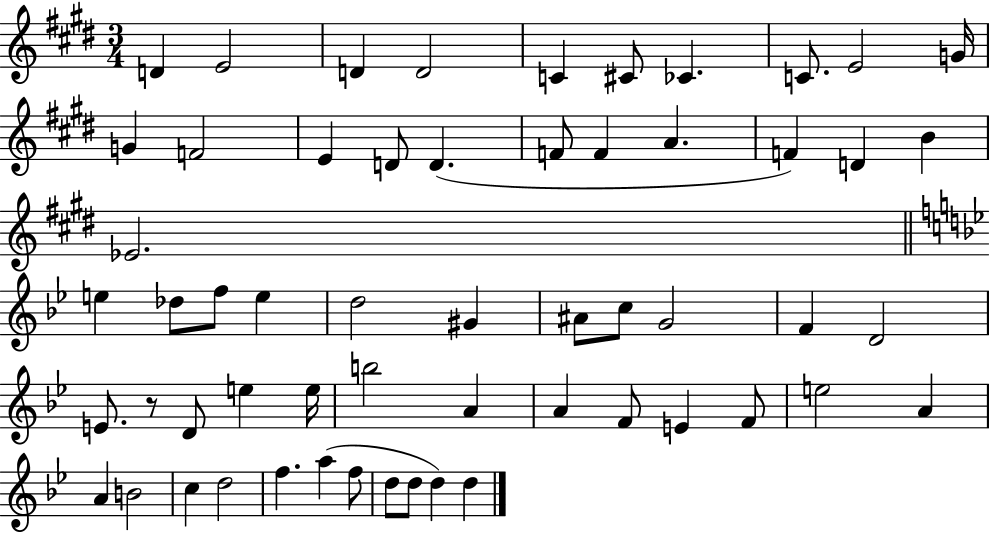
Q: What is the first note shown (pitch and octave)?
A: D4